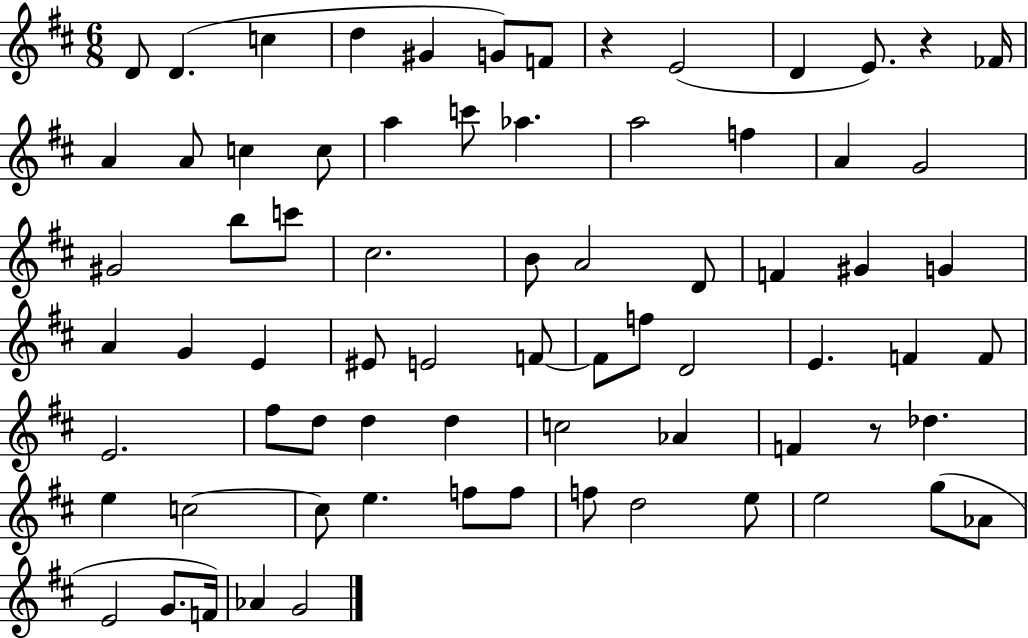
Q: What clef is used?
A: treble